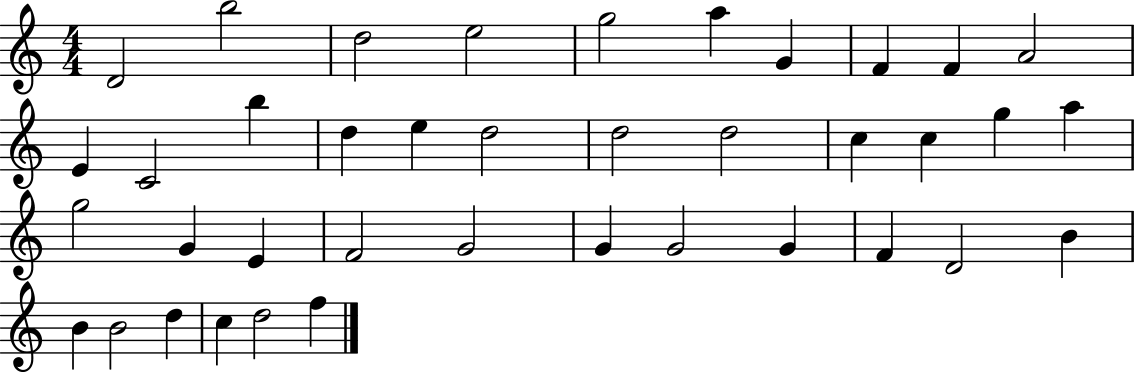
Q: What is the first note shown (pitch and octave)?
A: D4